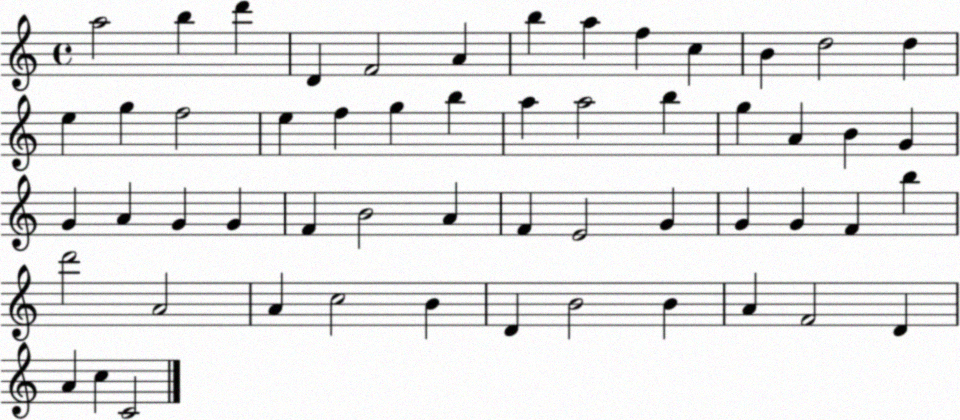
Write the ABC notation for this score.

X:1
T:
M:C
L:1/8
K:C
a4 b2 d'2 | D2 F4 A2 | b2 a2 f2 c2 | B2 d4 d2 |
e2 g2 f4 | e2 f2 g2 b2 | a2 a4 b2 | g2 A2 B2 G2 |
G2 A2 G2 G2 | F2 B4 A2 | F2 E4 G2 | G2 G2 F2 b2 |
d'4 A4 | A2 c4 B2 | D2 B4 B2 | A2 F4 D2 |
A2 c2 C4 |]